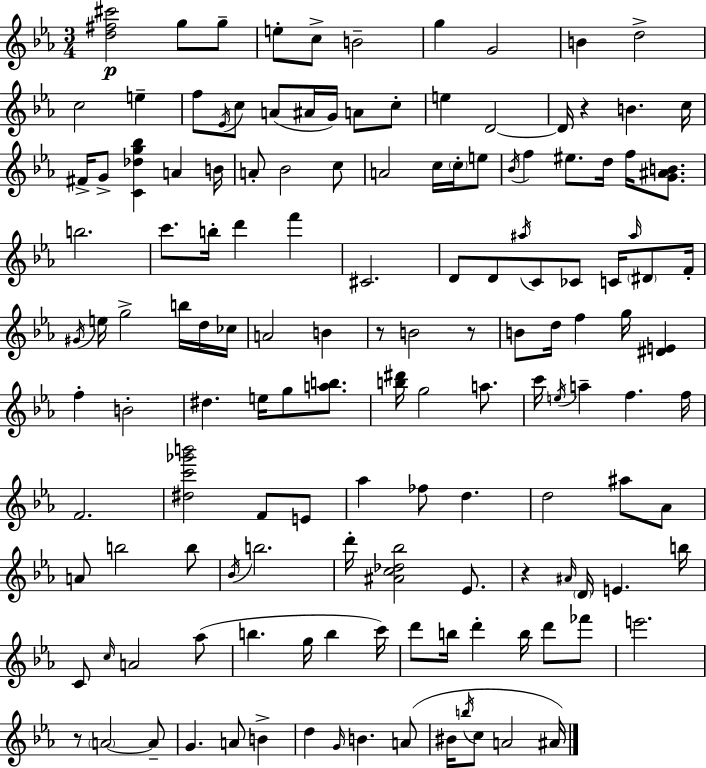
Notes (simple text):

[D5,F#5,C#6]/h G5/e G5/e E5/e C5/e B4/h G5/q G4/h B4/q D5/h C5/h E5/q F5/e {Eb4/s} C5/e A4/e A#4/s G4/s A4/e C5/e E5/q D4/h D4/s R/q B4/q. C5/s F#4/s G4/e [C4,Db5,G5,Bb5]/q A4/q B4/s A4/e Bb4/h C5/e A4/h C5/s C5/s E5/e {Bb4/s} F5/q E#5/e. D5/s F5/s [G4,A#4,B4]/e. B5/h. C6/e. B5/s D6/q F6/q C#4/h. D4/e D4/e {A#5/s} C4/e Cb4/e C4/s {A#5/s} D#4/e F4/s {G#4/s} E5/s G5/h B5/s D5/s Cb5/s A4/h B4/q R/e B4/h R/e B4/e D5/s F5/q G5/s [D#4,E4]/q F5/q B4/h D#5/q. E5/s G5/e [A5,B5]/e. [B5,D#6]/s G5/h A5/e. C6/s {E5/s} A5/q F5/q. F5/s F4/h. [D#5,C6,Gb6,B6]/h F4/e E4/e Ab5/q Fb5/e D5/q. D5/h A#5/e Ab4/e A4/e B5/h B5/e {Bb4/s} B5/h. D6/s [A#4,C5,Db5,Bb5]/h Eb4/e. R/q {A#4/s} D4/s E4/q. B5/s C4/e {C5/s} A4/h Ab5/e B5/q. G5/s B5/q C6/s D6/e B5/s D6/q B5/s D6/e Fb6/e E6/h. R/e A4/h A4/e G4/q. A4/e B4/q D5/q {G4/s} B4/q. A4/e B#4/s {B5/s} C5/e A4/h A#4/s